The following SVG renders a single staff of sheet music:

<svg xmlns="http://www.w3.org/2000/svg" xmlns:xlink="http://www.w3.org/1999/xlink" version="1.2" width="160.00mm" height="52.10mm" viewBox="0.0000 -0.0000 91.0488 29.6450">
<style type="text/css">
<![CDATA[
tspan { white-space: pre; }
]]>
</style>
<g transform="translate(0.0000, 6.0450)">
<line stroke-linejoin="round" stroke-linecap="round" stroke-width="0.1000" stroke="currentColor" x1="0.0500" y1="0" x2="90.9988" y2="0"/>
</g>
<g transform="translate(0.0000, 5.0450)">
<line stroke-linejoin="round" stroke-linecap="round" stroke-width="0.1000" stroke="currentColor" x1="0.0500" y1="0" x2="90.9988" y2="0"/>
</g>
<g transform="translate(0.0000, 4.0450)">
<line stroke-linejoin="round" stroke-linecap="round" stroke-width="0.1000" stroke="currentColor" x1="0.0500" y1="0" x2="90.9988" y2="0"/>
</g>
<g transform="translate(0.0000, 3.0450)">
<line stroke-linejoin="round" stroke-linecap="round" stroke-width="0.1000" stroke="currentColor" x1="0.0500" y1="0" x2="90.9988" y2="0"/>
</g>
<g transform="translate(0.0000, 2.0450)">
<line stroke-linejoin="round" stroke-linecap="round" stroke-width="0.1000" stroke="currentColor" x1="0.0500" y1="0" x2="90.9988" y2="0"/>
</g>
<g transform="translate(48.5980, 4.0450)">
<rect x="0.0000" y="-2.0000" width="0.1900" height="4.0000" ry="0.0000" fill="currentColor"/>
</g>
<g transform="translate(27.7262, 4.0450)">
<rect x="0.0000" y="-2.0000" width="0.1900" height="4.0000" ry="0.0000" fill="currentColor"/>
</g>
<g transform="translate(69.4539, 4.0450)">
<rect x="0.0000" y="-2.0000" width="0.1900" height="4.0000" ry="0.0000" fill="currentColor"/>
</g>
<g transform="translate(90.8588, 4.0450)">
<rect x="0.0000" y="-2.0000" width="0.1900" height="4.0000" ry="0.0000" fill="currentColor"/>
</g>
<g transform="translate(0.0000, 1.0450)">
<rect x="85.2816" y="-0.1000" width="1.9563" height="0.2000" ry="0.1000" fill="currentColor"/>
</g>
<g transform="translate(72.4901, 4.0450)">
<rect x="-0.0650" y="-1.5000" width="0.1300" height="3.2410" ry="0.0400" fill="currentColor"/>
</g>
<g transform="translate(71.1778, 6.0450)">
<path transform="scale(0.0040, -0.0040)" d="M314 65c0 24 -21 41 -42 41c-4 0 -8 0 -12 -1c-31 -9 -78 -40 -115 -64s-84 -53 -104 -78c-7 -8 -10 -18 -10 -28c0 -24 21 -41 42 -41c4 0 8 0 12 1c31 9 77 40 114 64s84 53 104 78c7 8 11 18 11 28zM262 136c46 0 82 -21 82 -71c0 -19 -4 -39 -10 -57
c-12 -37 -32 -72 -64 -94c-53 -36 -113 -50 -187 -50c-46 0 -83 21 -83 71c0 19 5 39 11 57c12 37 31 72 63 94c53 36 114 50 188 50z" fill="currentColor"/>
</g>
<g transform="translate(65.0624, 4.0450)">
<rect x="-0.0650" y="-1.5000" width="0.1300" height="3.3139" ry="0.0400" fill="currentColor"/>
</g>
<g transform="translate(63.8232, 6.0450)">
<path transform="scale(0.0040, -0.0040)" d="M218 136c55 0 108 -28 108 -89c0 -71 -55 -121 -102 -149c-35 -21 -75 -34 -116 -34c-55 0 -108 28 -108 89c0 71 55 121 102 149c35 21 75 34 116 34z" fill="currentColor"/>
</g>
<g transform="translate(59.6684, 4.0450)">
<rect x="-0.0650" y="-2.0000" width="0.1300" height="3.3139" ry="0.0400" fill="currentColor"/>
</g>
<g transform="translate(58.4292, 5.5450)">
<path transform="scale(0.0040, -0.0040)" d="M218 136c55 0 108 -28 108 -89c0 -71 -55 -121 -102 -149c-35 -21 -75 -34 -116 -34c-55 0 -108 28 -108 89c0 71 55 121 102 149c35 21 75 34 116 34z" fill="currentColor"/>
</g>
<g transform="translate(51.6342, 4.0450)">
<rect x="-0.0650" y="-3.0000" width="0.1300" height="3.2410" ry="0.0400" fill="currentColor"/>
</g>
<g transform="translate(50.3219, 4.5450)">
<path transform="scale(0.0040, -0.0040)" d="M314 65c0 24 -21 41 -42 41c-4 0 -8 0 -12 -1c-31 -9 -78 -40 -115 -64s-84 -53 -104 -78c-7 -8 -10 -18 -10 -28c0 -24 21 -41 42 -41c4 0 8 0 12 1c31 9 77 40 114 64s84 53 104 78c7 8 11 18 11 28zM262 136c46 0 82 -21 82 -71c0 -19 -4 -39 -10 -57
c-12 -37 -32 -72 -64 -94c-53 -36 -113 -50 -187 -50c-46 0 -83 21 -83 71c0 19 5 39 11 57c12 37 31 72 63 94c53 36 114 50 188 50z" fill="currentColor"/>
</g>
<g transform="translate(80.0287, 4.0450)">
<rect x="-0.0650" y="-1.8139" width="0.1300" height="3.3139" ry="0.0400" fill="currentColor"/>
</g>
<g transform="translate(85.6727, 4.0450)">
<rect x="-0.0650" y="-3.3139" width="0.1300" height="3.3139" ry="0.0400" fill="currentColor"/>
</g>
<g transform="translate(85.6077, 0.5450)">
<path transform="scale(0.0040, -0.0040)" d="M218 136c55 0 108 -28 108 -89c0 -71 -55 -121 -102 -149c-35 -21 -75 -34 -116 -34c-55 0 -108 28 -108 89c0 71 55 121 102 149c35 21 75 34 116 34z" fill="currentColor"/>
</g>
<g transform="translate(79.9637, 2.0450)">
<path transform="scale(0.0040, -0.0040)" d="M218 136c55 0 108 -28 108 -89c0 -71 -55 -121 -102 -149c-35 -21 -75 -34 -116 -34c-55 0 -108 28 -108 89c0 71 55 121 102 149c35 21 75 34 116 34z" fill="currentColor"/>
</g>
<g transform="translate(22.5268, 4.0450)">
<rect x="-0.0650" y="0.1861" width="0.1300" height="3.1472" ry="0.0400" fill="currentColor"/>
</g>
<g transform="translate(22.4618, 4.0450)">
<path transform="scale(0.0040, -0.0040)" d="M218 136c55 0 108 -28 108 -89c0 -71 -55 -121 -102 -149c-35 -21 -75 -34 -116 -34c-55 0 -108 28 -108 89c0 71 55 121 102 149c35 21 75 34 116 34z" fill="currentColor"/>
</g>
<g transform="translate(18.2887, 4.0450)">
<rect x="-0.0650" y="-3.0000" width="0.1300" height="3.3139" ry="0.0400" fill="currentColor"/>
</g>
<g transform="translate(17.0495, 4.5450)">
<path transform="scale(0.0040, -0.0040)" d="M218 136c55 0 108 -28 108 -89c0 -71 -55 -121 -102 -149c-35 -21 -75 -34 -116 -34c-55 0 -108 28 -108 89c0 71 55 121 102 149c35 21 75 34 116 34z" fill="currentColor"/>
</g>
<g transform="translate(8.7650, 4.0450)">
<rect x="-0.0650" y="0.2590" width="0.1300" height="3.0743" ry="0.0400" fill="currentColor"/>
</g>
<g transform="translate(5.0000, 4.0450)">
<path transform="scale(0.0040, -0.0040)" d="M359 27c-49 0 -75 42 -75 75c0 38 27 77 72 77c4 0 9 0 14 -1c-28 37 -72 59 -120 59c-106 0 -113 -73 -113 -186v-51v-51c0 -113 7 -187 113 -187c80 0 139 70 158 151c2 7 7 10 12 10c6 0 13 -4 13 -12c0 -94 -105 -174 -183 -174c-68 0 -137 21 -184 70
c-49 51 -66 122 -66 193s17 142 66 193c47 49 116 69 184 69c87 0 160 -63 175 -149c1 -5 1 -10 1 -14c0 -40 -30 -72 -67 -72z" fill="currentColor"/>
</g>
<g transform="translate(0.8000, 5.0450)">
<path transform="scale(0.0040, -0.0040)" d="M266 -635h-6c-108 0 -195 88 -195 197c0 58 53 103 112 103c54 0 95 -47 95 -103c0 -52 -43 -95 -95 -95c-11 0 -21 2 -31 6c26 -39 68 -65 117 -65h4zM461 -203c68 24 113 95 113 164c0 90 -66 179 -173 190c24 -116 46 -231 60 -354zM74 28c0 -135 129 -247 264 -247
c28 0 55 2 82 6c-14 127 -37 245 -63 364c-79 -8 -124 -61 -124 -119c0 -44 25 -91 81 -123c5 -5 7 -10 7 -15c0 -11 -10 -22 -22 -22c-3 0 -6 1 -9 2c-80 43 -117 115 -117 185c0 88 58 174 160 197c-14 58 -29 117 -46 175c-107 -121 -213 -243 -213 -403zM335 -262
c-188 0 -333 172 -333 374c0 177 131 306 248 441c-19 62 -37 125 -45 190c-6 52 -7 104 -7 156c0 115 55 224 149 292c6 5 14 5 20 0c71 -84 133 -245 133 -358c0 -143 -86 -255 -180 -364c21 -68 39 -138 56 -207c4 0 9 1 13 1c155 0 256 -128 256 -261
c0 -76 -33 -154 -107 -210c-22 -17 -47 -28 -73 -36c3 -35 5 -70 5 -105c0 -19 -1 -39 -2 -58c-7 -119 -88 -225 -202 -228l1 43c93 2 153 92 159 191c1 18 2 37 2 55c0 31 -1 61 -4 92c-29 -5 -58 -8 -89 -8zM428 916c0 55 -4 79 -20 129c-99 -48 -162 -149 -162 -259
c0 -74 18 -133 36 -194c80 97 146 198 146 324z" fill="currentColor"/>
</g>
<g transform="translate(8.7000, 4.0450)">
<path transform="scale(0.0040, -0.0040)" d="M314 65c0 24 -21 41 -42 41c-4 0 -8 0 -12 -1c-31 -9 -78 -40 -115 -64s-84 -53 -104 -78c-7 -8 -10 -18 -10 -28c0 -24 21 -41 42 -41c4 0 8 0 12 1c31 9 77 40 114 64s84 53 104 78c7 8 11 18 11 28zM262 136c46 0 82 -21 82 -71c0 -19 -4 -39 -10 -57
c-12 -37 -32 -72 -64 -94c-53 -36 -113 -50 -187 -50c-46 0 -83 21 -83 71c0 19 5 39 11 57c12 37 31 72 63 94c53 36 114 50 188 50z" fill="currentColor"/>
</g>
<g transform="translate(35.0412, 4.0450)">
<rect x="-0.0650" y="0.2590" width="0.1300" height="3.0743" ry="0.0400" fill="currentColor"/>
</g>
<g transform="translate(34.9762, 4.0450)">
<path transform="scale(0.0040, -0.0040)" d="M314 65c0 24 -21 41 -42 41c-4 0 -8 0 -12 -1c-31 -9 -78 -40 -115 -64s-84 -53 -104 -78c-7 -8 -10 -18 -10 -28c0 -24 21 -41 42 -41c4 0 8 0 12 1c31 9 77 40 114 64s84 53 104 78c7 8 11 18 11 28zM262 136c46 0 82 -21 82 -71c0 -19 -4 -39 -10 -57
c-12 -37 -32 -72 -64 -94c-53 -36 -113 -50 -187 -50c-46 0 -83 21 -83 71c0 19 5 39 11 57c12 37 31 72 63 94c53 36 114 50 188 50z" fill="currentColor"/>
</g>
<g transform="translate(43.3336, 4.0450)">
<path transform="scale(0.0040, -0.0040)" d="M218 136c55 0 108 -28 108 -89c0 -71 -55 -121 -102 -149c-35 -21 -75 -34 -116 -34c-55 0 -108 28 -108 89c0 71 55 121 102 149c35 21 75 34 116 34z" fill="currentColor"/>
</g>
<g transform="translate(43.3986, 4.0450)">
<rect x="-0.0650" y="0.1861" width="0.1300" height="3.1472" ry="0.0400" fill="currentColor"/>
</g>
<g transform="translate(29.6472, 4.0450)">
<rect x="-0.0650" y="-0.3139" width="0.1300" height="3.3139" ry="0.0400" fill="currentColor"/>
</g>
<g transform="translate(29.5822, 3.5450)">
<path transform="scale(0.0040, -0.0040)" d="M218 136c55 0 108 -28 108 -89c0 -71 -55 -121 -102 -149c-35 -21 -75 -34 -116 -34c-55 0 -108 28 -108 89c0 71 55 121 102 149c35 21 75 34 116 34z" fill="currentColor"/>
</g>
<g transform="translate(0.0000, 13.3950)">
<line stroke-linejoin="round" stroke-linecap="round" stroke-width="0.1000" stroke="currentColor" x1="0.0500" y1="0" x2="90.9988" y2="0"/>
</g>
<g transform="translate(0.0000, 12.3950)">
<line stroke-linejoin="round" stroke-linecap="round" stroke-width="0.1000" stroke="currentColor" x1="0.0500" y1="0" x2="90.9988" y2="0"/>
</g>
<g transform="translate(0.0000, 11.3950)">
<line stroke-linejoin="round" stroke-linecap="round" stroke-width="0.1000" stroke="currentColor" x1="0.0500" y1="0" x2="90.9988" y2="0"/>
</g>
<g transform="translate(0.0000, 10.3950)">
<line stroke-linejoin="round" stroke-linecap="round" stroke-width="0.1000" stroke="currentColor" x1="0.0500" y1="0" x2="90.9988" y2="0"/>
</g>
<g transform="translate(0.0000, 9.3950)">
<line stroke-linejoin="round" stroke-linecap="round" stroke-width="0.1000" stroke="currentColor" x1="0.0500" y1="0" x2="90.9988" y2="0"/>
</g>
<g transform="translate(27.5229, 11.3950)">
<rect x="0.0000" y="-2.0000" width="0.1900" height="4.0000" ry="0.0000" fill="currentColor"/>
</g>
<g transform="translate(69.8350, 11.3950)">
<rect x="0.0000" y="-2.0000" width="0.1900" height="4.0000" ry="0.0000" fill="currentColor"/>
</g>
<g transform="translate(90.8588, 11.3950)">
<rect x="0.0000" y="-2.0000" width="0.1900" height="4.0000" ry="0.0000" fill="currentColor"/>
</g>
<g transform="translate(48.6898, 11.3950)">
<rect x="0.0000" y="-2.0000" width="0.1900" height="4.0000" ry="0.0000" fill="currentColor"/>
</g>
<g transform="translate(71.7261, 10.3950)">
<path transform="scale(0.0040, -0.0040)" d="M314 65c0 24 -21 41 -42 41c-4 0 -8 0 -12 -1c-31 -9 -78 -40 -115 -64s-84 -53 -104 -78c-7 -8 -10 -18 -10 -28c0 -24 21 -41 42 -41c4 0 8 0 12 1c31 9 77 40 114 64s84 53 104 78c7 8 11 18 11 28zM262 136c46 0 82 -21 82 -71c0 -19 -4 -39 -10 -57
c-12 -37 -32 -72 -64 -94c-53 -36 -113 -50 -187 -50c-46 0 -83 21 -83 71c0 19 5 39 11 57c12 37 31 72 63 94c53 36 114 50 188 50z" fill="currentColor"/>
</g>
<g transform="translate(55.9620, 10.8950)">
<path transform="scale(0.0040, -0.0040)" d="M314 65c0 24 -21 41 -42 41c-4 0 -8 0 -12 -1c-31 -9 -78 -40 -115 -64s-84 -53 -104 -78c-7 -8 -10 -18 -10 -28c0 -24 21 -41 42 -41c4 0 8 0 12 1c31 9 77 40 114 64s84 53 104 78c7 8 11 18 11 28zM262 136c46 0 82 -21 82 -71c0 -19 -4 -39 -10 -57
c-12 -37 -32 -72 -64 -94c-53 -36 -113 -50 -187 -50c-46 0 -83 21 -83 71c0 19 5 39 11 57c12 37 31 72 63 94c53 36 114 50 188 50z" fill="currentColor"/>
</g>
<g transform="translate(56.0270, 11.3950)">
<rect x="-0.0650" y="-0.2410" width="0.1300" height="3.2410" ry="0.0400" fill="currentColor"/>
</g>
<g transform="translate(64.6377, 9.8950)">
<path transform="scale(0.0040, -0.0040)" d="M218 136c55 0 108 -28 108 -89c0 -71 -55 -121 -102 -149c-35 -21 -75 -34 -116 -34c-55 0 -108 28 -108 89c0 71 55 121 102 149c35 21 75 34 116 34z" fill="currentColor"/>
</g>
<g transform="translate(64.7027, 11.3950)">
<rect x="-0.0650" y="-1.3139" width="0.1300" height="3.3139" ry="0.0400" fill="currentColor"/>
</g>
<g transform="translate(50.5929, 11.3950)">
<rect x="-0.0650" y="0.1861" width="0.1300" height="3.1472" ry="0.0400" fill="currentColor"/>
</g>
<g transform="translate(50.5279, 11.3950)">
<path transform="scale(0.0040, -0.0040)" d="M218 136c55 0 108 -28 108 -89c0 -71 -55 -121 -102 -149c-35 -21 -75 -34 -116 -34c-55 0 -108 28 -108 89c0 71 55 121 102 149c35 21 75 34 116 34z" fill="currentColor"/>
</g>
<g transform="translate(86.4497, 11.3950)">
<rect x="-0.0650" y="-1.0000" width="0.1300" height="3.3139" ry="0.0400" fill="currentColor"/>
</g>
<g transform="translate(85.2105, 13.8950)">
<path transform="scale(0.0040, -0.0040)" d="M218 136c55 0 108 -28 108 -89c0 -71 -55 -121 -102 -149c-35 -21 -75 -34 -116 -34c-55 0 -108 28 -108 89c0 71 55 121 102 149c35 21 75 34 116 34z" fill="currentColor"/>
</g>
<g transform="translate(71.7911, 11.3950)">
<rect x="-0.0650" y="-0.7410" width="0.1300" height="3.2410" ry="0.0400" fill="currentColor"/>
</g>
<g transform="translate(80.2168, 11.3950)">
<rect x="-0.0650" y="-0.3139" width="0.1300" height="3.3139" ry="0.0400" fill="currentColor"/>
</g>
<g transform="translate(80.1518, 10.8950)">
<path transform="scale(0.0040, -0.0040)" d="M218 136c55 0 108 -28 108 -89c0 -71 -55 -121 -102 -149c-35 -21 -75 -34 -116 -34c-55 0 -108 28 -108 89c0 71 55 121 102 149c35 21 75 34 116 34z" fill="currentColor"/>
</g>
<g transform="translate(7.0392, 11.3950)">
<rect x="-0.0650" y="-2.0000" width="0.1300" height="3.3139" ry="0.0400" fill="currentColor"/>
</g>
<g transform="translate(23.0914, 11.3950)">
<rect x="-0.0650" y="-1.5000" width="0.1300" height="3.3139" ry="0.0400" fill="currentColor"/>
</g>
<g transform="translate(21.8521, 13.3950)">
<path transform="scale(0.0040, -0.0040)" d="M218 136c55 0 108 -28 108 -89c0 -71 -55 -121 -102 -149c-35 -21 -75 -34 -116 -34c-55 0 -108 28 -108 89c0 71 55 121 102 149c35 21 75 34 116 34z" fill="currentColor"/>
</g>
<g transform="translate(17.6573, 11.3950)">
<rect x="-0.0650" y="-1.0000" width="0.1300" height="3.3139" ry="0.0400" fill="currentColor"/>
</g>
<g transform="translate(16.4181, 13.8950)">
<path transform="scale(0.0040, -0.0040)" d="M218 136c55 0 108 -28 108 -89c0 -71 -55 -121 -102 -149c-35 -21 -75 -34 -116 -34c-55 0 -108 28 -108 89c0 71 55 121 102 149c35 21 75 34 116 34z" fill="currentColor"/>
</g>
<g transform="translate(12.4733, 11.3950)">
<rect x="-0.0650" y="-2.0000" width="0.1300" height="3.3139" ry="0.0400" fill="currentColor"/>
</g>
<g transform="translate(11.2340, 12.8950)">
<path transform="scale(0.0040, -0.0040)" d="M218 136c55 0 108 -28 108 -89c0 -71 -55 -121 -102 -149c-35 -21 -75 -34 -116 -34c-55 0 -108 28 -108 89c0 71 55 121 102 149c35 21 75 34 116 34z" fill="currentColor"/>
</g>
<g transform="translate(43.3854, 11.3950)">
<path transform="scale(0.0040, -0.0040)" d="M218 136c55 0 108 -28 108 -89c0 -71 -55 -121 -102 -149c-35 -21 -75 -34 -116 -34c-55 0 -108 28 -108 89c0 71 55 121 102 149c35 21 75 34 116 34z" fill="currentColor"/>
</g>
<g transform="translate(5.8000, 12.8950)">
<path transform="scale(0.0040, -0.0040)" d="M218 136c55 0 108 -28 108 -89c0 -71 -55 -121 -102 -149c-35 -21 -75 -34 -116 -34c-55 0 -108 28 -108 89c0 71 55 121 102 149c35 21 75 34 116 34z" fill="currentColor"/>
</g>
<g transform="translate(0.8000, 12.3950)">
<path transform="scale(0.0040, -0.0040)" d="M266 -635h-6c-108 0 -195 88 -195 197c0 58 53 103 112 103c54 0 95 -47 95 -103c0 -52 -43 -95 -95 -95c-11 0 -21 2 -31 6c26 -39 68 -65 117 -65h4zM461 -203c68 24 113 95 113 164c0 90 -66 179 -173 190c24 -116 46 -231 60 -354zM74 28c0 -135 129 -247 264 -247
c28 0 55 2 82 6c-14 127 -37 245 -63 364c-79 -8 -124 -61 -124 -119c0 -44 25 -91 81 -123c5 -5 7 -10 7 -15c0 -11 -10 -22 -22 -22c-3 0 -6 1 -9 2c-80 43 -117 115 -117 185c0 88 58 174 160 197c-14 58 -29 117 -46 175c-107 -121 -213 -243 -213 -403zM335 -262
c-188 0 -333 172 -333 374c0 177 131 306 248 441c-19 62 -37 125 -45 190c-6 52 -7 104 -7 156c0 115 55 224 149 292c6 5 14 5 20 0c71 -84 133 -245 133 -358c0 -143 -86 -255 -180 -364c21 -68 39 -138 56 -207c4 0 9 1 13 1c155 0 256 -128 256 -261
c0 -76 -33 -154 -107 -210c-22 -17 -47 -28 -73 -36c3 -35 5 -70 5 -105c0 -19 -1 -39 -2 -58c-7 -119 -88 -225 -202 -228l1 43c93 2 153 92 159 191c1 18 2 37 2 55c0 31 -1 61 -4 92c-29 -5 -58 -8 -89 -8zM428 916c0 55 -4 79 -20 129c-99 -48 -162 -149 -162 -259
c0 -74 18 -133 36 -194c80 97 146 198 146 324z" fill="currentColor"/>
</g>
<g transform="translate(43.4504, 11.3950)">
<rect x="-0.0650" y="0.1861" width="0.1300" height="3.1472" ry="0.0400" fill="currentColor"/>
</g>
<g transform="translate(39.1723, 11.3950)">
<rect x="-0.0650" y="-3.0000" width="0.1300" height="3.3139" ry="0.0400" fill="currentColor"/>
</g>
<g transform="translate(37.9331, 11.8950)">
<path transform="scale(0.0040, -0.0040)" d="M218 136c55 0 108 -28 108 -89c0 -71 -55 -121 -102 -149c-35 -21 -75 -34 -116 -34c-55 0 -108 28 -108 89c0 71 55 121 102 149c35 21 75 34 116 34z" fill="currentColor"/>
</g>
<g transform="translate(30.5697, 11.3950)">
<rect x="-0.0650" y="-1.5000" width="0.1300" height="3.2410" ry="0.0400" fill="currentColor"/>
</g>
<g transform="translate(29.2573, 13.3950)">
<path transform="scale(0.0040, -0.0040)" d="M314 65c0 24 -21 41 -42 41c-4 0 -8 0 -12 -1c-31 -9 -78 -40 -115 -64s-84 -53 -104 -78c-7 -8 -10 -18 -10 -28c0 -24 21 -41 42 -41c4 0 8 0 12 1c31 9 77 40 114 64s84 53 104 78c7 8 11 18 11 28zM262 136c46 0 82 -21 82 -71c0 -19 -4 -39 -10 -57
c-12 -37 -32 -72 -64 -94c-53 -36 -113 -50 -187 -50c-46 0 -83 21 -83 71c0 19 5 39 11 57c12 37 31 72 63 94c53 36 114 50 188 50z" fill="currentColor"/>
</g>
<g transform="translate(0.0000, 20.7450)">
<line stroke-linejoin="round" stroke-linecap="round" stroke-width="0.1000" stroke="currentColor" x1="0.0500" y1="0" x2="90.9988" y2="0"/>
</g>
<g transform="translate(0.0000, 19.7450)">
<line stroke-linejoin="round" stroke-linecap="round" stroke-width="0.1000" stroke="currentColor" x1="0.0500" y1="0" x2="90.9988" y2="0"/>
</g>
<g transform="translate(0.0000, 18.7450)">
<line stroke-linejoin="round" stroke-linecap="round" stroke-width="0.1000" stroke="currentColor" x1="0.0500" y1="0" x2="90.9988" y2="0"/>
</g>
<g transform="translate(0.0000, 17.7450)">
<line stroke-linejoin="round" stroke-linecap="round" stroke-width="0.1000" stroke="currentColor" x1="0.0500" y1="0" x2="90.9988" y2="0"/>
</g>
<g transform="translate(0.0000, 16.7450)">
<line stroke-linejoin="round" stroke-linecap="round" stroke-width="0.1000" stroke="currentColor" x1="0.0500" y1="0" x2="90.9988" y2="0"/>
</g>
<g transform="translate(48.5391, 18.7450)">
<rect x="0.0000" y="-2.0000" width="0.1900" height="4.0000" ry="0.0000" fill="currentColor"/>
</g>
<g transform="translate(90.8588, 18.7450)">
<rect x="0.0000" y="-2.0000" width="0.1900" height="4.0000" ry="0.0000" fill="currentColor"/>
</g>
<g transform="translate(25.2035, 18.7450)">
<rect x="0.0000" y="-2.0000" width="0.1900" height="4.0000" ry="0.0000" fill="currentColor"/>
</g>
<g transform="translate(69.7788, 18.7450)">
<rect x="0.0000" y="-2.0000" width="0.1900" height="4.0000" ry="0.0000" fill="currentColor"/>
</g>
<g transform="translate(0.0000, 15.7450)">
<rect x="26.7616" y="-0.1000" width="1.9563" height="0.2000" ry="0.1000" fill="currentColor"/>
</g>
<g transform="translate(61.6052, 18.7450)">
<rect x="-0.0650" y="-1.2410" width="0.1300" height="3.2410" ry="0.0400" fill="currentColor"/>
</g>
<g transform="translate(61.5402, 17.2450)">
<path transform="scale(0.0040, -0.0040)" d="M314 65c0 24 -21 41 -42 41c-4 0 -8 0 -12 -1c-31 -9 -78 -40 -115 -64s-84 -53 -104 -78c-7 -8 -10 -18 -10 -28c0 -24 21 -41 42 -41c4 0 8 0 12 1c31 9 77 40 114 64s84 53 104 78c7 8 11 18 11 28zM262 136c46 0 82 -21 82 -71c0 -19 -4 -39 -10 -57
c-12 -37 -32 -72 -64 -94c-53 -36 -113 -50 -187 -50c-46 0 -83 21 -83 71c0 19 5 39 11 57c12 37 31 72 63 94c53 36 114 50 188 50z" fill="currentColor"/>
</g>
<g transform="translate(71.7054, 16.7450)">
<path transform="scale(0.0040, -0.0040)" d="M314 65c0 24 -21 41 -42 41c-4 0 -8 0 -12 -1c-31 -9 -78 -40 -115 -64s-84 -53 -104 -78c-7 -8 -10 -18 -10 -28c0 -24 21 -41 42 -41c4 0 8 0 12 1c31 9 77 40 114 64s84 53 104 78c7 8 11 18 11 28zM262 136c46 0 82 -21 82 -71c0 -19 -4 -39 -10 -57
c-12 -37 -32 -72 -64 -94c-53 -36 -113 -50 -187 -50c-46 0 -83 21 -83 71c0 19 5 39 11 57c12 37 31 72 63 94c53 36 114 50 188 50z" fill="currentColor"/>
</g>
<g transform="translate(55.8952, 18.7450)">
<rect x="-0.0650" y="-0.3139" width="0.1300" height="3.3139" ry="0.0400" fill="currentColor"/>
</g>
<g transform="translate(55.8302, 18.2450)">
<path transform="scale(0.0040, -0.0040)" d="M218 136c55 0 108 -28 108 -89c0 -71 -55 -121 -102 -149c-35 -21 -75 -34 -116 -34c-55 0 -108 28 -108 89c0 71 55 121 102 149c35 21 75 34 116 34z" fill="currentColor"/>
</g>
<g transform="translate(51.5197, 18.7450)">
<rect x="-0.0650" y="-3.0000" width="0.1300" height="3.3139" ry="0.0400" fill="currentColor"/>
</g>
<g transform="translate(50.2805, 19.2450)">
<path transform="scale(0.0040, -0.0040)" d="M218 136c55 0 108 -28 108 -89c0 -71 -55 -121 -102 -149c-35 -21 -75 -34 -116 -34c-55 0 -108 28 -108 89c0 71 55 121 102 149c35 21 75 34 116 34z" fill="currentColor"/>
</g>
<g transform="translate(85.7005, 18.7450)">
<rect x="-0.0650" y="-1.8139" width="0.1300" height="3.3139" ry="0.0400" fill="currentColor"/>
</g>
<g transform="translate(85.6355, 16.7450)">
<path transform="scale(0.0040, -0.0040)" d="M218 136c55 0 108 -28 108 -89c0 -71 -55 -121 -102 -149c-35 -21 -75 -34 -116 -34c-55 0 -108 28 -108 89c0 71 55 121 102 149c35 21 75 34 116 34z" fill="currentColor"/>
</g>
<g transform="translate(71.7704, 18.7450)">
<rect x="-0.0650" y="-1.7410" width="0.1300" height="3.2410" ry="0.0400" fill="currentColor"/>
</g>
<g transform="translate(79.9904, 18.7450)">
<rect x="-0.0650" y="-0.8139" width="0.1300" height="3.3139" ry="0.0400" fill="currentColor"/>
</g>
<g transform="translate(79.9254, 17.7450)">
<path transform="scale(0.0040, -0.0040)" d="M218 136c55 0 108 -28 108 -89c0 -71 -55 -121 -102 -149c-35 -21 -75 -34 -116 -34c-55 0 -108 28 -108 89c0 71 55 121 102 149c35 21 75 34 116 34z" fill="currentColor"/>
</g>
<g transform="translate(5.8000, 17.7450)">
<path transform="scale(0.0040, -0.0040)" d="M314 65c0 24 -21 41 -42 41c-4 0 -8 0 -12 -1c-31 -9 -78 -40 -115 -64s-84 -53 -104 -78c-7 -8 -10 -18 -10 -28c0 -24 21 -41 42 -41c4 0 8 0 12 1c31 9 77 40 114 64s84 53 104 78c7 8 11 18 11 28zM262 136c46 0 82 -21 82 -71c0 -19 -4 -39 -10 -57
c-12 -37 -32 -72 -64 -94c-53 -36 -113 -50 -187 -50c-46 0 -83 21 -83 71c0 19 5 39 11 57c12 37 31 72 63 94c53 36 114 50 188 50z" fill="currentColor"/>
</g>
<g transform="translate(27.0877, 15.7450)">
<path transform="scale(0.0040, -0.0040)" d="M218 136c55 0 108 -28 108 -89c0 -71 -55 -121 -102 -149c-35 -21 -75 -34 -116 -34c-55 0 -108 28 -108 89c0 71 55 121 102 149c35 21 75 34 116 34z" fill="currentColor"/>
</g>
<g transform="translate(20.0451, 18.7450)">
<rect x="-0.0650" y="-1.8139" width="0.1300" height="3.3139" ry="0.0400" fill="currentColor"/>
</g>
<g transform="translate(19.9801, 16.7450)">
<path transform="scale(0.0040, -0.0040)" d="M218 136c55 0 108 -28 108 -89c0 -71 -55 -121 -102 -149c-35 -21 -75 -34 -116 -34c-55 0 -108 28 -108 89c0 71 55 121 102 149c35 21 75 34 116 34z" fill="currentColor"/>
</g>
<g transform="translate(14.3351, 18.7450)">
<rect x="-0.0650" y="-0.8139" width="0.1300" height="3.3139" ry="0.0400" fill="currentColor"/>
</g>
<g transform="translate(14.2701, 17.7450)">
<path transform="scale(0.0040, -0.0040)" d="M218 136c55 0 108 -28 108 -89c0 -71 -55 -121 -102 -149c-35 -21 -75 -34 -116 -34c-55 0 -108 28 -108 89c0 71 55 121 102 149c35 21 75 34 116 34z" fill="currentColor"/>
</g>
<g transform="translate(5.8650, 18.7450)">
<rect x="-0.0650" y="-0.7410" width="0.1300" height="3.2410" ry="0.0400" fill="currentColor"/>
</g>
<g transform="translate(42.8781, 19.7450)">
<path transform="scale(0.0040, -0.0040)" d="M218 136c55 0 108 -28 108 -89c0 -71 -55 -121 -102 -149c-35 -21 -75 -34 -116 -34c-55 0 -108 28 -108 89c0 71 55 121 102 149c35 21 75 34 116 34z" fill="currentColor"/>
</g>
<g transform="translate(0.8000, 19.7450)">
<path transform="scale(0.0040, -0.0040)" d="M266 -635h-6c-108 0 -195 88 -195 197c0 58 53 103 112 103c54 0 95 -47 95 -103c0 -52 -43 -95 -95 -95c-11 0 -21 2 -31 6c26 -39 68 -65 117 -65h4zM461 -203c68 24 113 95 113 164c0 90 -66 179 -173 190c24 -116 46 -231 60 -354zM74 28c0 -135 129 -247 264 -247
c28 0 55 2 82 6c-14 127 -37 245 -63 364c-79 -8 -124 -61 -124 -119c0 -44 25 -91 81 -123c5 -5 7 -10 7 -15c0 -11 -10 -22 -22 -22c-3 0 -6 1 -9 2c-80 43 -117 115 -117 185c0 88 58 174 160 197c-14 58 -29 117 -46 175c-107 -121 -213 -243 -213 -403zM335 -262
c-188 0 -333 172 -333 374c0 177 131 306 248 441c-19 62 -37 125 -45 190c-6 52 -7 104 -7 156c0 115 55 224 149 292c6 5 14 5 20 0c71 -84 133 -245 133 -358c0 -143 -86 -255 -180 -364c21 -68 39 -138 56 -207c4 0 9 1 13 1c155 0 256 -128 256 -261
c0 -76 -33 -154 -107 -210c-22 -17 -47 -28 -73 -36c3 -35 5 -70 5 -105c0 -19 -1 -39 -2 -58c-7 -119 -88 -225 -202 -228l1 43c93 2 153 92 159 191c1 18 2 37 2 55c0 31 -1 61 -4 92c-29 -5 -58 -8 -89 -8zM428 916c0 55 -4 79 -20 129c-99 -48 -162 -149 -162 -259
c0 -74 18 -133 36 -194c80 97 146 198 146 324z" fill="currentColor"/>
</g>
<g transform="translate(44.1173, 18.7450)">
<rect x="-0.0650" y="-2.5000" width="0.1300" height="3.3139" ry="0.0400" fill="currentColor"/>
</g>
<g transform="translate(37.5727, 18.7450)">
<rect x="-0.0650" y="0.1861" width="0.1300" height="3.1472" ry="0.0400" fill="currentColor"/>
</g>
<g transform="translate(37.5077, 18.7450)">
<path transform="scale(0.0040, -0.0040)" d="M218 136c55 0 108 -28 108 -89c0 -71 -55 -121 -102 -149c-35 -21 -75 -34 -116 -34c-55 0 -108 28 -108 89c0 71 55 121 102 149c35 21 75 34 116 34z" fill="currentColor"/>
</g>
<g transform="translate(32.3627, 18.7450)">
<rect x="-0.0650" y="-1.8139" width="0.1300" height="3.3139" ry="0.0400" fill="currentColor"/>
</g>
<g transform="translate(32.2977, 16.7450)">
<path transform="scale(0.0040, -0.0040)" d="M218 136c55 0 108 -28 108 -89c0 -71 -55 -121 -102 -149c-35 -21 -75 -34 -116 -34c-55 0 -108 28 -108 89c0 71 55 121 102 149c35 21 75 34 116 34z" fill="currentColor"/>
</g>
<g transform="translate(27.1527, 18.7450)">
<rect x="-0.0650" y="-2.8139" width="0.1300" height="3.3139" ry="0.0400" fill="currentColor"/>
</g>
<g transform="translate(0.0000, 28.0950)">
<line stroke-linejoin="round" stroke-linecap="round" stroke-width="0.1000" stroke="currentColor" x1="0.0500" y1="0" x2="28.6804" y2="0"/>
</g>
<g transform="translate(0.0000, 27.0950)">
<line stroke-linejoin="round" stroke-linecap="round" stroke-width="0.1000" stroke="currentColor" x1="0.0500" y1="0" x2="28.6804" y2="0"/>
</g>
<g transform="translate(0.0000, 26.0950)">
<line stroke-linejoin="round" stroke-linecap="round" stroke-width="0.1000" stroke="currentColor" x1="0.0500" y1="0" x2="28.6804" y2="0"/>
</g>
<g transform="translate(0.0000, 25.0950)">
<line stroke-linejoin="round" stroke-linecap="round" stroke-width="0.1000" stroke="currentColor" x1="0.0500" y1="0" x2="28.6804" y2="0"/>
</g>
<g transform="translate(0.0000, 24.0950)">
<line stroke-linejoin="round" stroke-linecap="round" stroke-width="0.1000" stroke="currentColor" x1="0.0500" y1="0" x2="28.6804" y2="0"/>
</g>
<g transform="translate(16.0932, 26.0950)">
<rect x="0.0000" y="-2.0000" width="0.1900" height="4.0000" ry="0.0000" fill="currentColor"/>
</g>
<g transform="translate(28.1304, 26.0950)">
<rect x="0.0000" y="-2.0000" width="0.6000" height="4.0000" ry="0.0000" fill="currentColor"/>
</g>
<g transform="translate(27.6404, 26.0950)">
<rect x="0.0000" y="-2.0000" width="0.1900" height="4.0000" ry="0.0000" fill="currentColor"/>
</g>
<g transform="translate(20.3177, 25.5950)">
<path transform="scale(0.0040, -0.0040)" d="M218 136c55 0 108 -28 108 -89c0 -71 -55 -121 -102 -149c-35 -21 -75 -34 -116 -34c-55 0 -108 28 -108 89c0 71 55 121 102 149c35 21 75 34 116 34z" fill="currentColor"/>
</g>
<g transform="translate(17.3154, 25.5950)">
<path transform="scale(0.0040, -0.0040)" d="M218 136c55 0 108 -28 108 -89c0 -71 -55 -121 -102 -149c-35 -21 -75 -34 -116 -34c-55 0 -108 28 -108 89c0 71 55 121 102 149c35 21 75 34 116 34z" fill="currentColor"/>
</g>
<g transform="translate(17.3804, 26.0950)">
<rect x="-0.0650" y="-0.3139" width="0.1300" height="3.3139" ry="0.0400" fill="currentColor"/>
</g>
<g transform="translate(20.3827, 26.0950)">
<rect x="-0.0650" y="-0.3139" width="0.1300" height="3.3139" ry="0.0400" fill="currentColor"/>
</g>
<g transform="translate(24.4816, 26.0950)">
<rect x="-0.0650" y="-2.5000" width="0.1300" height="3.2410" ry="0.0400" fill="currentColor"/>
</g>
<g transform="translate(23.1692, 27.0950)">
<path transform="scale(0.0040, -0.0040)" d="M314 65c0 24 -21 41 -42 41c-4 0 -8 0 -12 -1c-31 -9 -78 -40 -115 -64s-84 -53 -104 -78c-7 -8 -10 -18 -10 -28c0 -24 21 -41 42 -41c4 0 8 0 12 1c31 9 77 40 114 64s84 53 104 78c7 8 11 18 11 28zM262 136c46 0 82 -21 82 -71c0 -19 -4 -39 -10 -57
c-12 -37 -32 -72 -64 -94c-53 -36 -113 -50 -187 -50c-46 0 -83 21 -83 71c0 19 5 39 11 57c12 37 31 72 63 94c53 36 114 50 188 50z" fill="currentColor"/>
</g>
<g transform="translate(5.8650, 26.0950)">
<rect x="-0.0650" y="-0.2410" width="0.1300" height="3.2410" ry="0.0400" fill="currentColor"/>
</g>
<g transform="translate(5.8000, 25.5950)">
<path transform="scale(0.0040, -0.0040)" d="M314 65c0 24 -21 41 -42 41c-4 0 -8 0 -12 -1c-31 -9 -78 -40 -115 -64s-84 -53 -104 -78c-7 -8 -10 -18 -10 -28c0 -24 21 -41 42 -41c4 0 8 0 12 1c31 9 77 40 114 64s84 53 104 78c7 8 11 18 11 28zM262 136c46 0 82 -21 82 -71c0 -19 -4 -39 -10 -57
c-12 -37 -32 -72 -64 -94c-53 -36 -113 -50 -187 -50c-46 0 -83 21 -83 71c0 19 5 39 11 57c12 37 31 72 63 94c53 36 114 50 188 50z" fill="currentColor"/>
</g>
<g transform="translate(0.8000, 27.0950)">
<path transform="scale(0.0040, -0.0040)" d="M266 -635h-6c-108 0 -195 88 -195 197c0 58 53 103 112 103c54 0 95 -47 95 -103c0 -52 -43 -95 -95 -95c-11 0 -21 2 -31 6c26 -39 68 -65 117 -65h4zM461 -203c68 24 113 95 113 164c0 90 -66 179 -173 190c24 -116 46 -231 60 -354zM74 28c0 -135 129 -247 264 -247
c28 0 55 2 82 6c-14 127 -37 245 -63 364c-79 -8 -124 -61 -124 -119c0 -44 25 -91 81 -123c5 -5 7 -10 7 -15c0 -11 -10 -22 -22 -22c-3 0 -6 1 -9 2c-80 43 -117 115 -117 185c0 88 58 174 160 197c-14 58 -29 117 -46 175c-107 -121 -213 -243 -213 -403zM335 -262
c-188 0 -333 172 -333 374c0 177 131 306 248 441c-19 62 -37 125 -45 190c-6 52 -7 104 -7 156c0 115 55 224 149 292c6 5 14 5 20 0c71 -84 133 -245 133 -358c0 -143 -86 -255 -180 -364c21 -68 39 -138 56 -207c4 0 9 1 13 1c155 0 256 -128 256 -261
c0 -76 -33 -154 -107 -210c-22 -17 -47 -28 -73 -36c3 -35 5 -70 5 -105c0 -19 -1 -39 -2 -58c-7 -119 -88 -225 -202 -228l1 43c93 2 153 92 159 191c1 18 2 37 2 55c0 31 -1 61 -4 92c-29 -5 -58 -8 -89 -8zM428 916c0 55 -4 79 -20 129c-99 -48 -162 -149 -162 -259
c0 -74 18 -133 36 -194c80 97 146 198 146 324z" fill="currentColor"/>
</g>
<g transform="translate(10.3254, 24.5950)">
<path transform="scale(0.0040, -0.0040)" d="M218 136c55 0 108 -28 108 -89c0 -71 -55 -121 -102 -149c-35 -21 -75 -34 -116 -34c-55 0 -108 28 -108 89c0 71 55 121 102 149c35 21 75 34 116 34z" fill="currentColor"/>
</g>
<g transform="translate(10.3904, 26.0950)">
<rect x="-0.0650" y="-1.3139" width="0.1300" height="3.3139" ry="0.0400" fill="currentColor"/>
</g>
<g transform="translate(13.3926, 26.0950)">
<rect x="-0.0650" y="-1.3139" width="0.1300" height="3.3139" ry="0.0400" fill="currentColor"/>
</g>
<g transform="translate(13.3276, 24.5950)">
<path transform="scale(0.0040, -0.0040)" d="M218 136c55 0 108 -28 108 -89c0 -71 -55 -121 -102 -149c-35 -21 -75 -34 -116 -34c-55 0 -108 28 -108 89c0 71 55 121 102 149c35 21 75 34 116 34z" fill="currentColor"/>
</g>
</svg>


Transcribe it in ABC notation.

X:1
T:
M:C
L:1/8
K:C
B4 A2 B2 | c2 B4 B2 | A4 F2 E2 | E4 f2 b2 |
F2 F2 D2 E2 | E4 A2 B2 | B2 c4 e2 | d4 c2 D2 |
d4 d2 f2 | a2 f2 B2 G2 | A2 c2 e4 | f4 d2 f2 |
c4 e2 e2 | c2 c2 G4 |]